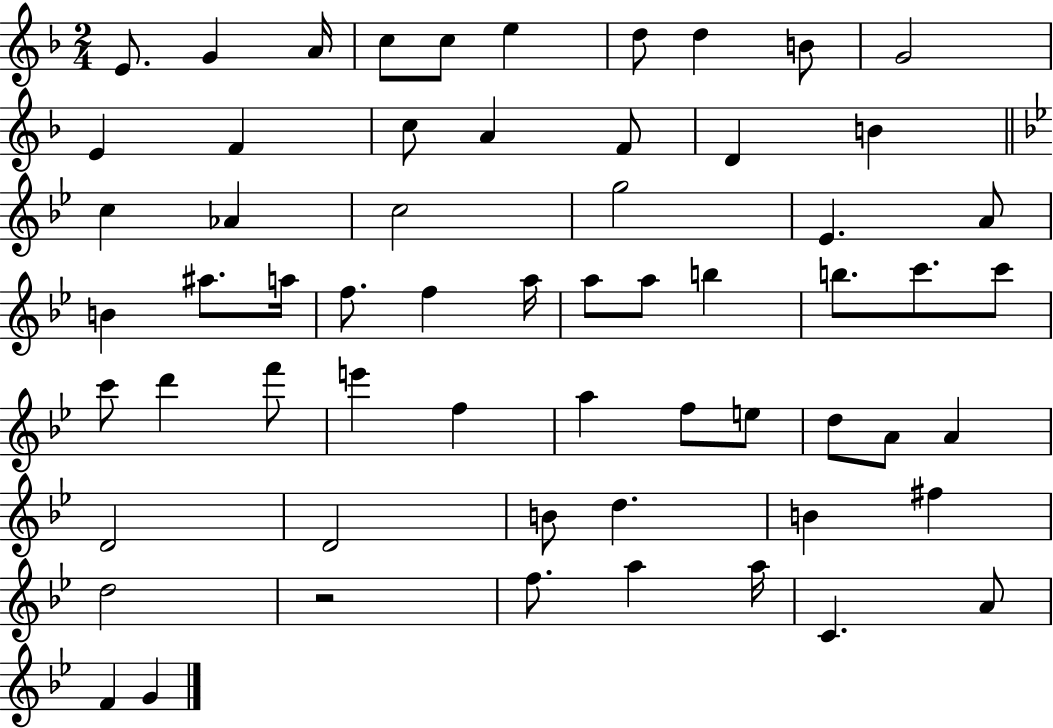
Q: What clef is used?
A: treble